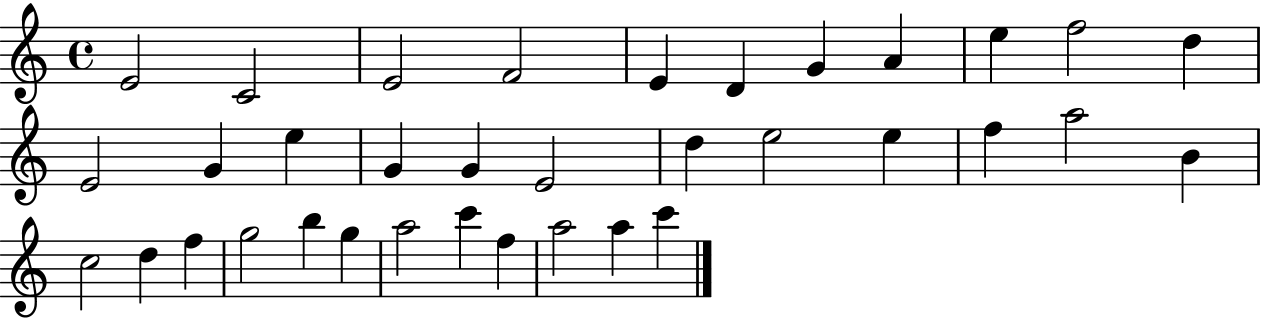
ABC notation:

X:1
T:
M:C
L:1/8
K:C
E4 C4 | E4 F4 | E2 D2 G2 A2 | e2 f4 d2 |
E4 G2 e2 | G2 G2 E4 | d2 e4 e2 | f2 a4 B2 |
c4 d2 f2 | g4 b2 g2 | a4 c'2 f2 | a4 a2 c'2 |]